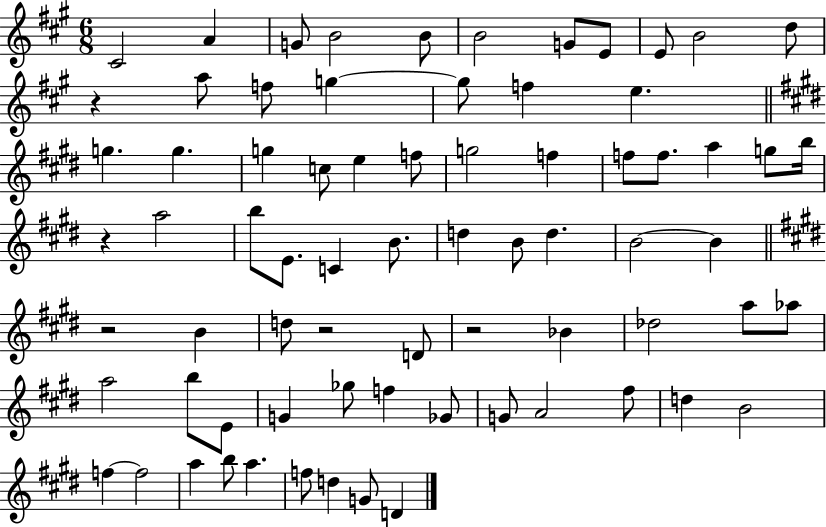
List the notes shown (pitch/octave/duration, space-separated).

C#4/h A4/q G4/e B4/h B4/e B4/h G4/e E4/e E4/e B4/h D5/e R/q A5/e F5/e G5/q G5/e F5/q E5/q. G5/q. G5/q. G5/q C5/e E5/q F5/e G5/h F5/q F5/e F5/e. A5/q G5/e B5/s R/q A5/h B5/e E4/e. C4/q B4/e. D5/q B4/e D5/q. B4/h B4/q R/h B4/q D5/e R/h D4/e R/h Bb4/q Db5/h A5/e Ab5/e A5/h B5/e E4/e G4/q Gb5/e F5/q Gb4/e G4/e A4/h F#5/e D5/q B4/h F5/q F5/h A5/q B5/e A5/q. F5/e D5/q G4/e D4/q